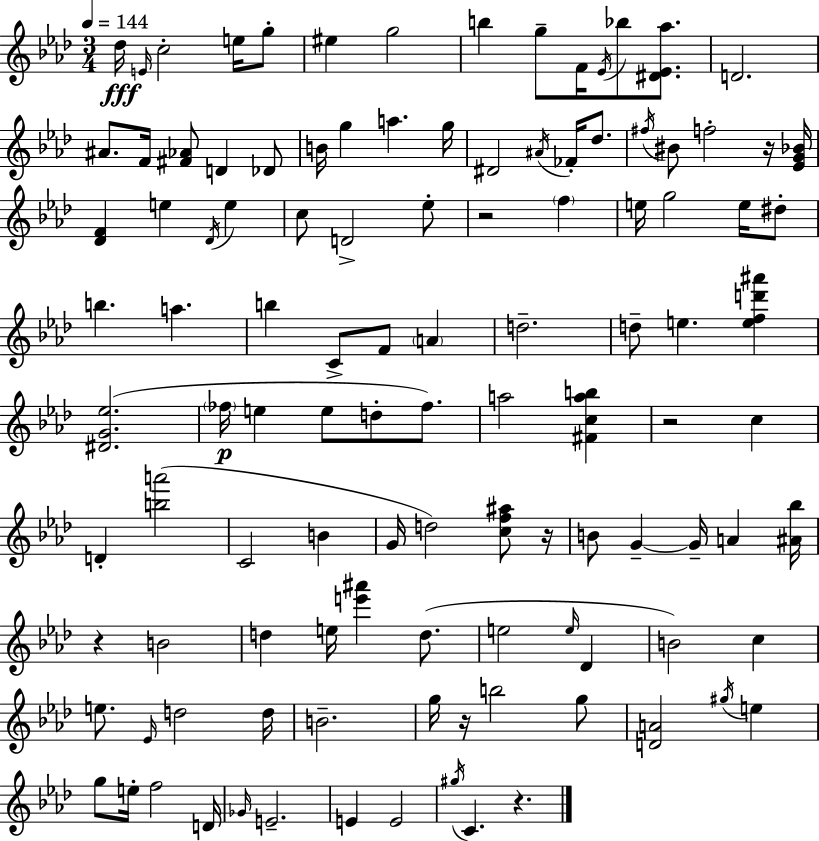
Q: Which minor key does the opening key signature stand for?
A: F minor